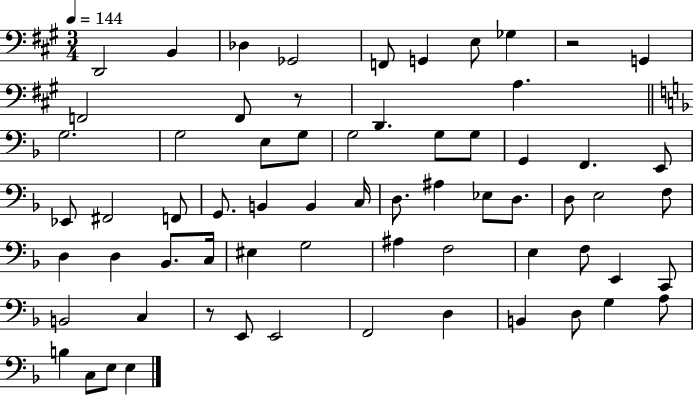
D2/h B2/q Db3/q Gb2/h F2/e G2/q E3/e Gb3/q R/h G2/q F2/h F2/e R/e D2/q. A3/q. G3/h. G3/h E3/e G3/e G3/h G3/e G3/e G2/q F2/q. E2/e Eb2/e F#2/h F2/e G2/e. B2/q B2/q C3/s D3/e. A#3/q Eb3/e D3/e. D3/e E3/h F3/e D3/q D3/q Bb2/e. C3/s E#3/q G3/h A#3/q F3/h E3/q F3/e E2/q C2/e B2/h C3/q R/e E2/e E2/h F2/h D3/q B2/q D3/e G3/q A3/e B3/q C3/e E3/e E3/q